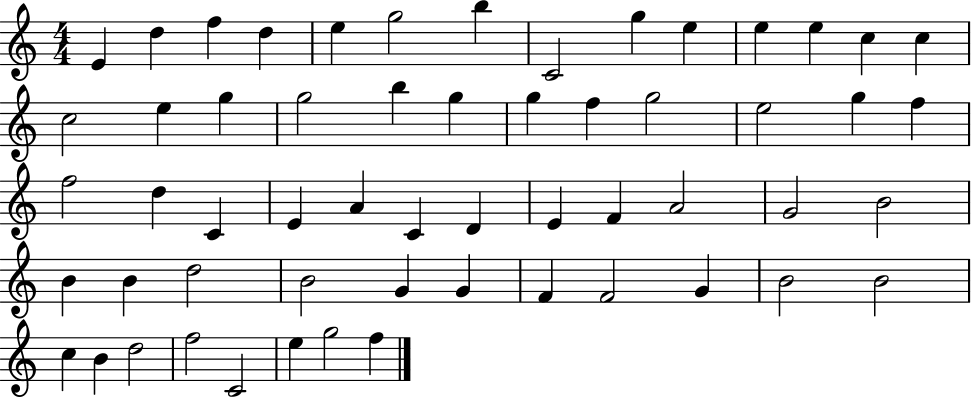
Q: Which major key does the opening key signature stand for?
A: C major